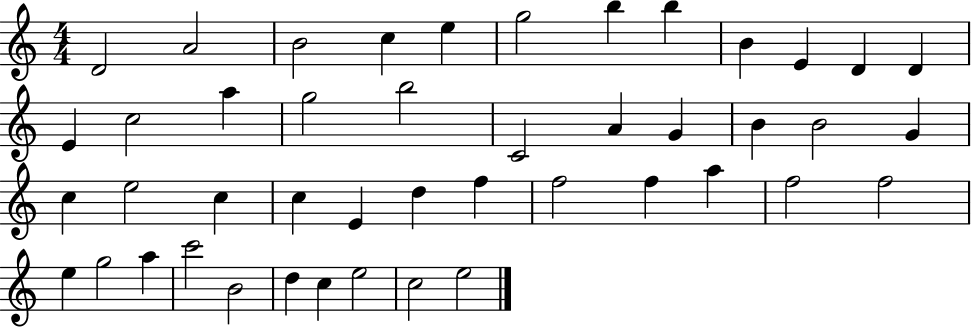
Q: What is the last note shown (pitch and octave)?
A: E5